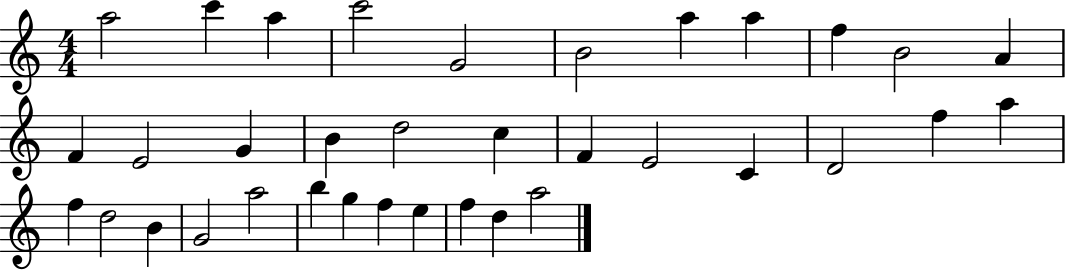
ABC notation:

X:1
T:
M:4/4
L:1/8
K:C
a4 c'2 a2 | c'4 G4 | B4 a2 a2 | f2 B4 A2 |
F2 E4 G2 | B2 d4 c2 | F2 E4 C2 | D4 f2 a2 |
f2 d4 B2 | G4 a4 | b2 g2 f2 e2 | f2 d2 a4 |]